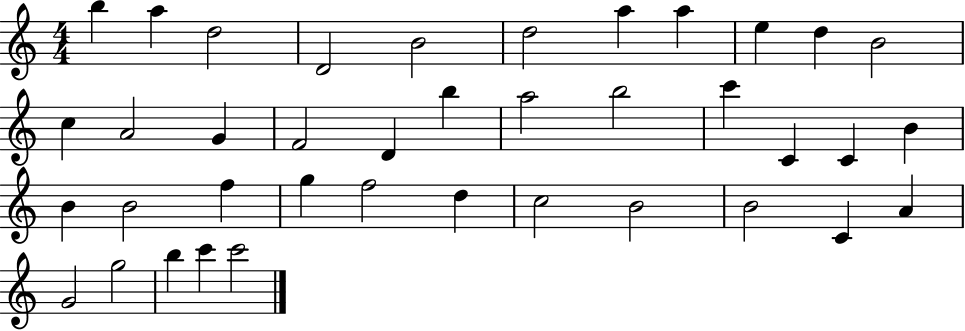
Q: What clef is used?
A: treble